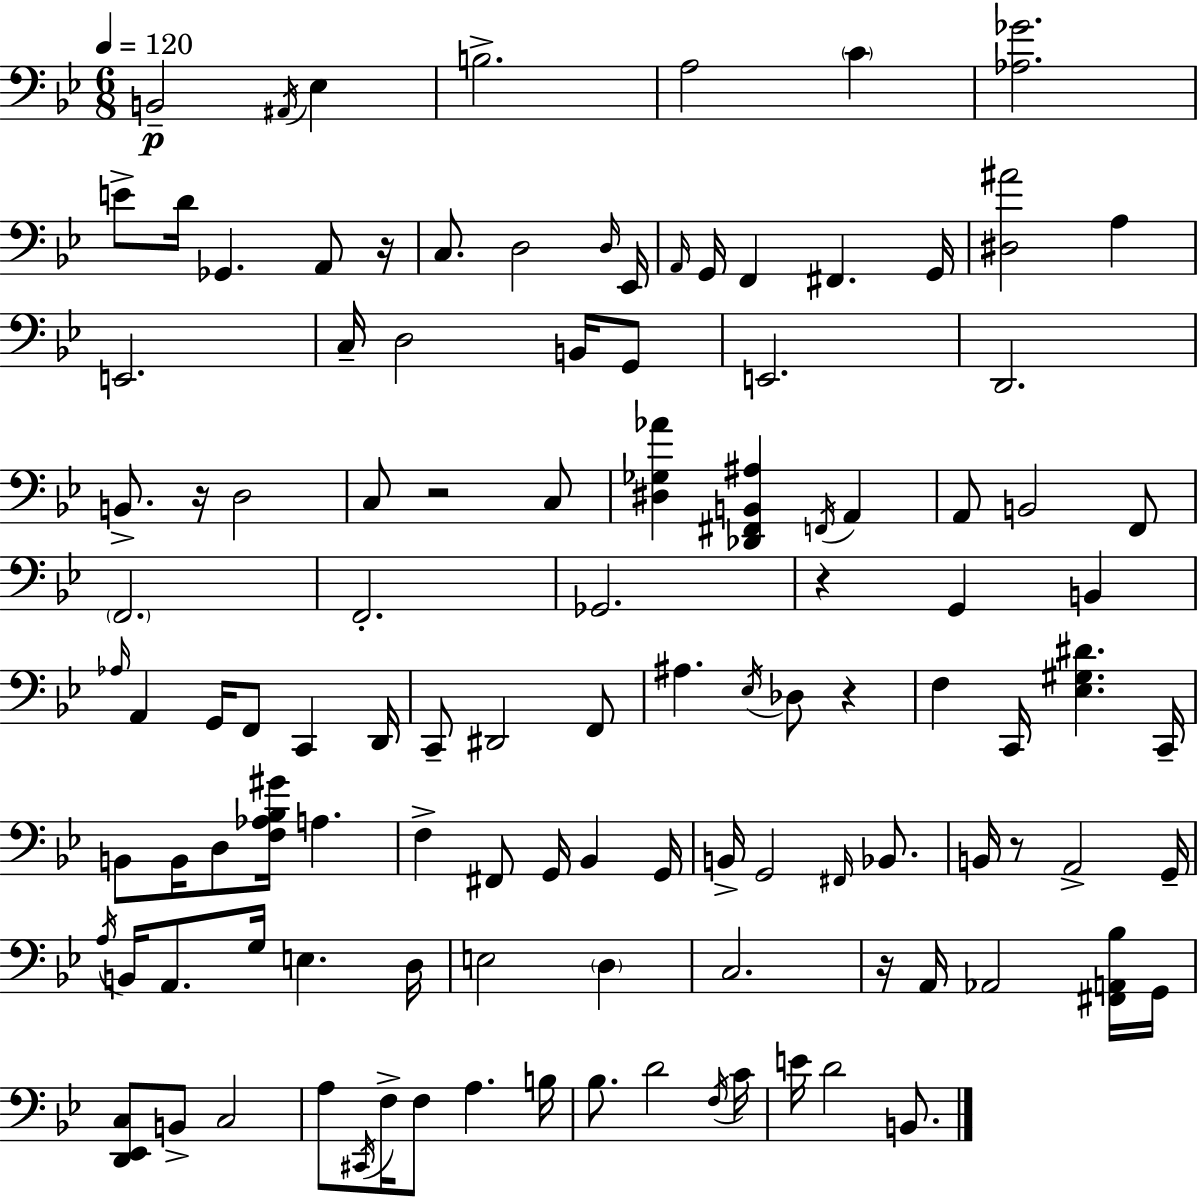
X:1
T:
M:6/8
L:1/8
Q:1/4=120
K:Gm clef=bass
!p!!tenuto!=B,,4 {/^A,,/2} E,2 | !accent!=B,6 | A,4 C2 | [_A,_G]6 |
!accent!=E D/2 _G,,3 A,, z/2 | C,3/2 D,4 {D,/2} E,,/2 | {A,,/2} G,,/2 F,,2 ^F,,3 G,,/2 | [^D,^A]4 =A,2 |
=E,,6 | !tenuto!C,/2 D,4 =B,,/2 G,, | =E,,6 | D,,6 |
!accent!=B,,3/2 z/2 D,4 | C, z4 C, | [^D,_G,_A]2 [_D,,^F,,=B,,^A,]2 {/=F,,/2} =A,,2 | A,, =B,,4 F,, |
F,,6 | .F,,6 | _G,,6 | z2 G,,2 =B,,2 |
{_A,/2} =A,,2 G,,/2 F,, C,,2 D,,/2 | !tenuto!C,, ^D,,4 F,, | ^A,3 {/E,/2} _D, z2 | F,2 C,,/2 [E,^G,^D]3 !tenuto!C,,/2 |
=B,, =B,,/2 D, [F,_A,_B,^G]/2 =A,3 | !accent!F,2 ^F,, G,,/2 B,,2 G,,/2 | !accent!=B,,/2 G,,4 {^F,,/2} _B,,3/2 | =B,,/2 z !accent!A,,4 !tenuto!G,,/2 |
{/A,/2} =B,,/2 A,,3/2 G,/2 =E,3 D,/2 | =E,4 D,2 | C,6 | z/2 A,,/2 _A,,4 [^F,,=A,,B,]/2 G,,/2 |
[D,,E,,C,] !accent!=B,, C,4 | A, {/^C,,/2} !accent!F,/2 F, A,3 =B,/2 | B,3/2 D4 {/F,/2} C/2 | =E/2 D4 =B,,3/2 |]